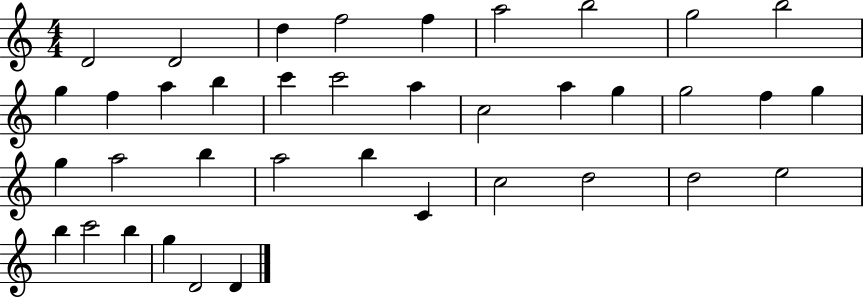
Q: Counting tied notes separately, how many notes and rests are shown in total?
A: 38